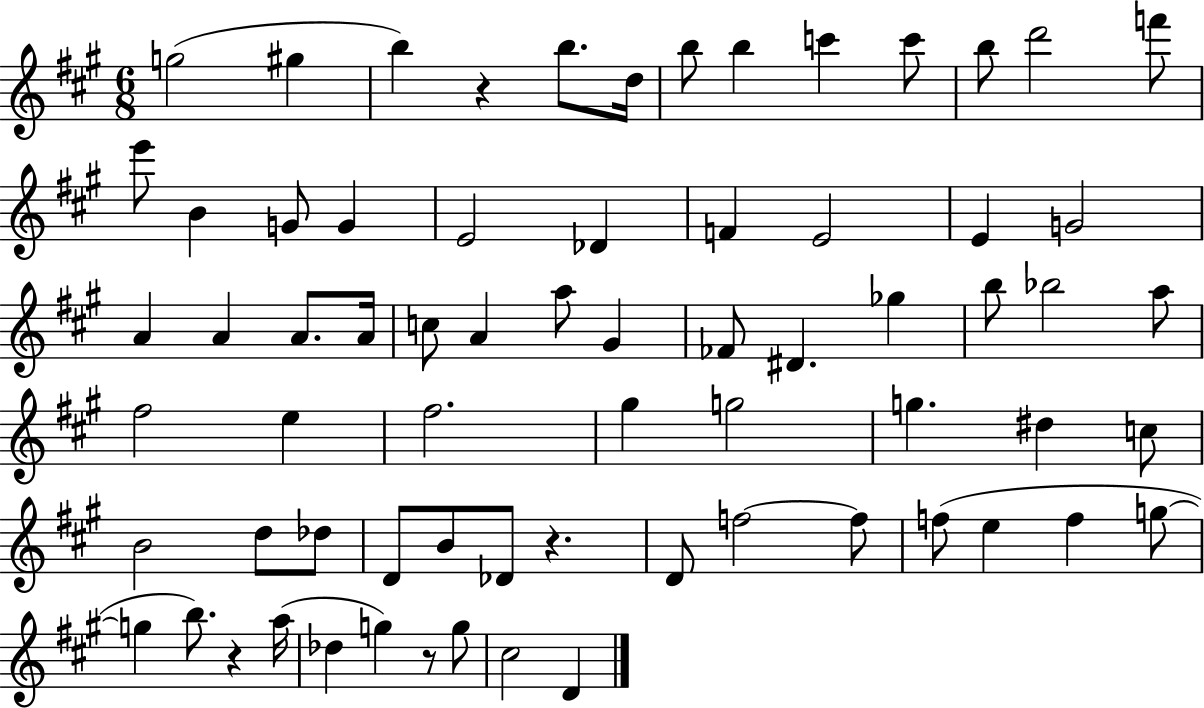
{
  \clef treble
  \numericTimeSignature
  \time 6/8
  \key a \major
  g''2( gis''4 | b''4) r4 b''8. d''16 | b''8 b''4 c'''4 c'''8 | b''8 d'''2 f'''8 | \break e'''8 b'4 g'8 g'4 | e'2 des'4 | f'4 e'2 | e'4 g'2 | \break a'4 a'4 a'8. a'16 | c''8 a'4 a''8 gis'4 | fes'8 dis'4. ges''4 | b''8 bes''2 a''8 | \break fis''2 e''4 | fis''2. | gis''4 g''2 | g''4. dis''4 c''8 | \break b'2 d''8 des''8 | d'8 b'8 des'8 r4. | d'8 f''2~ f''8 | f''8( e''4 f''4 g''8~ | \break g''4 b''8.) r4 a''16( | des''4 g''4) r8 g''8 | cis''2 d'4 | \bar "|."
}